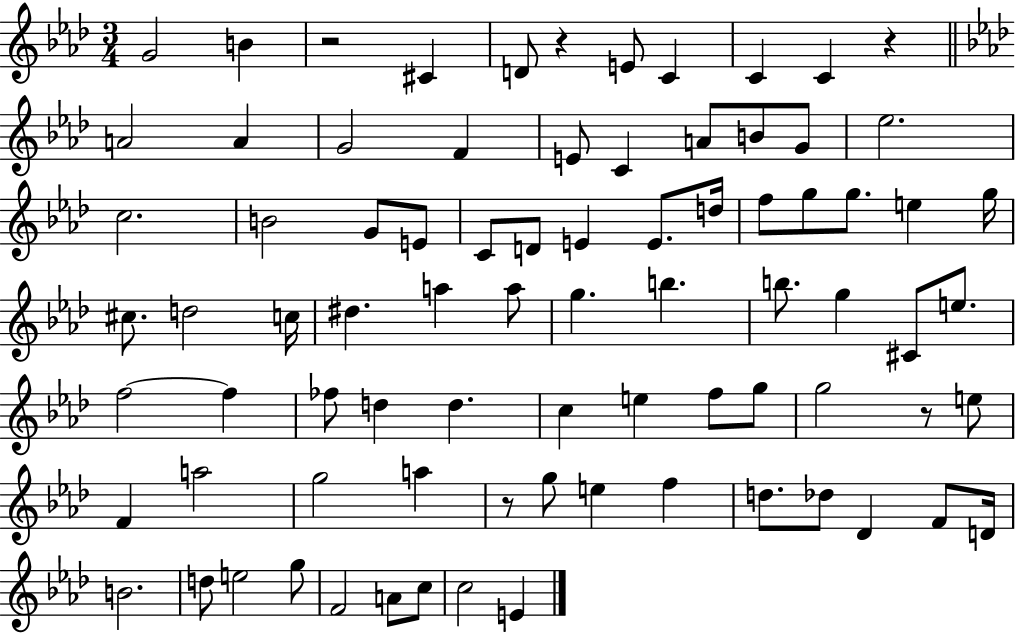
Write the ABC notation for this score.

X:1
T:
M:3/4
L:1/8
K:Ab
G4 =B2 | z4 ^C2 | =D z2 =E C2 | C2 C2 z2 ||
K:Fm
=A4 =A2 | G4 F2 | =E C2 =A =B G | e6 |
c6 | =B4 G =E | C =D =E2 =E3/2 =d/2 | f g g3/2 =e2 g/2 |
^c3/2 =d4 =c/2 | ^d3 =a2 =a | g3 =b3 | =b3/2 g2 ^C =e3/2 |
f4- f2 | _f =d2 =d3 | c2 =e2 f g | g4 z =e |
F2 =a4 | g4 =a2 | z g =e2 f2 | =d3/2 _d _D2 F =D/2 |
=B6 | =d =e4 g | F4 =A c | c4 =E2 |]